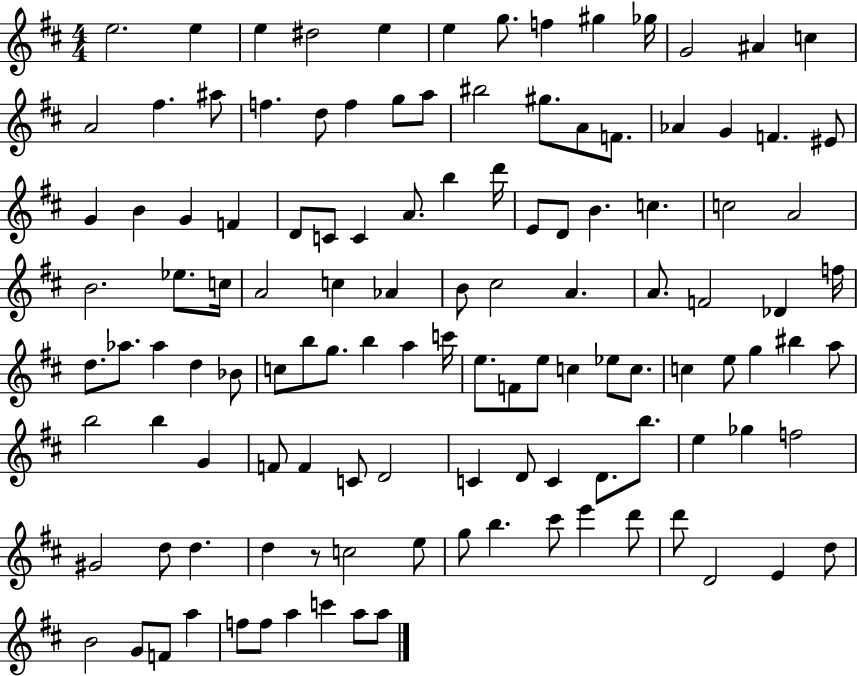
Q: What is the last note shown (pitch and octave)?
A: A5